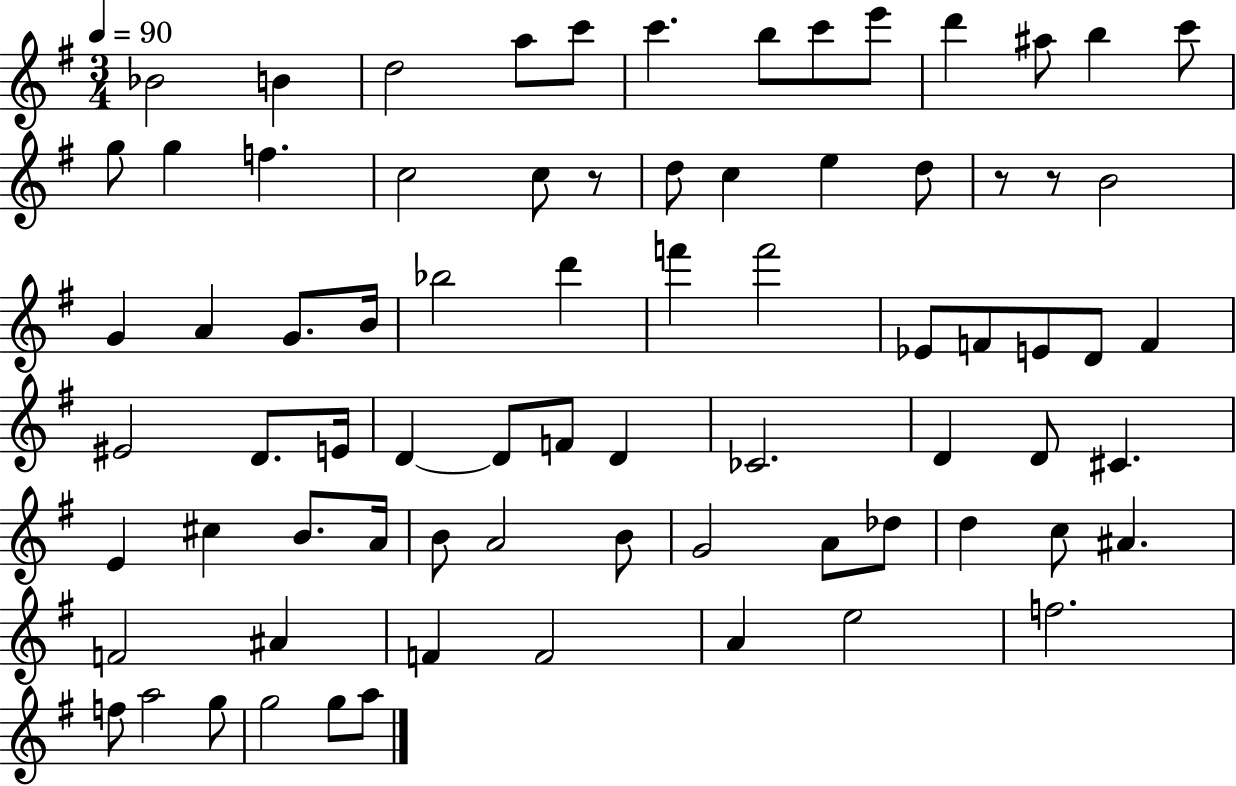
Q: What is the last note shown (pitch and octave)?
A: A5